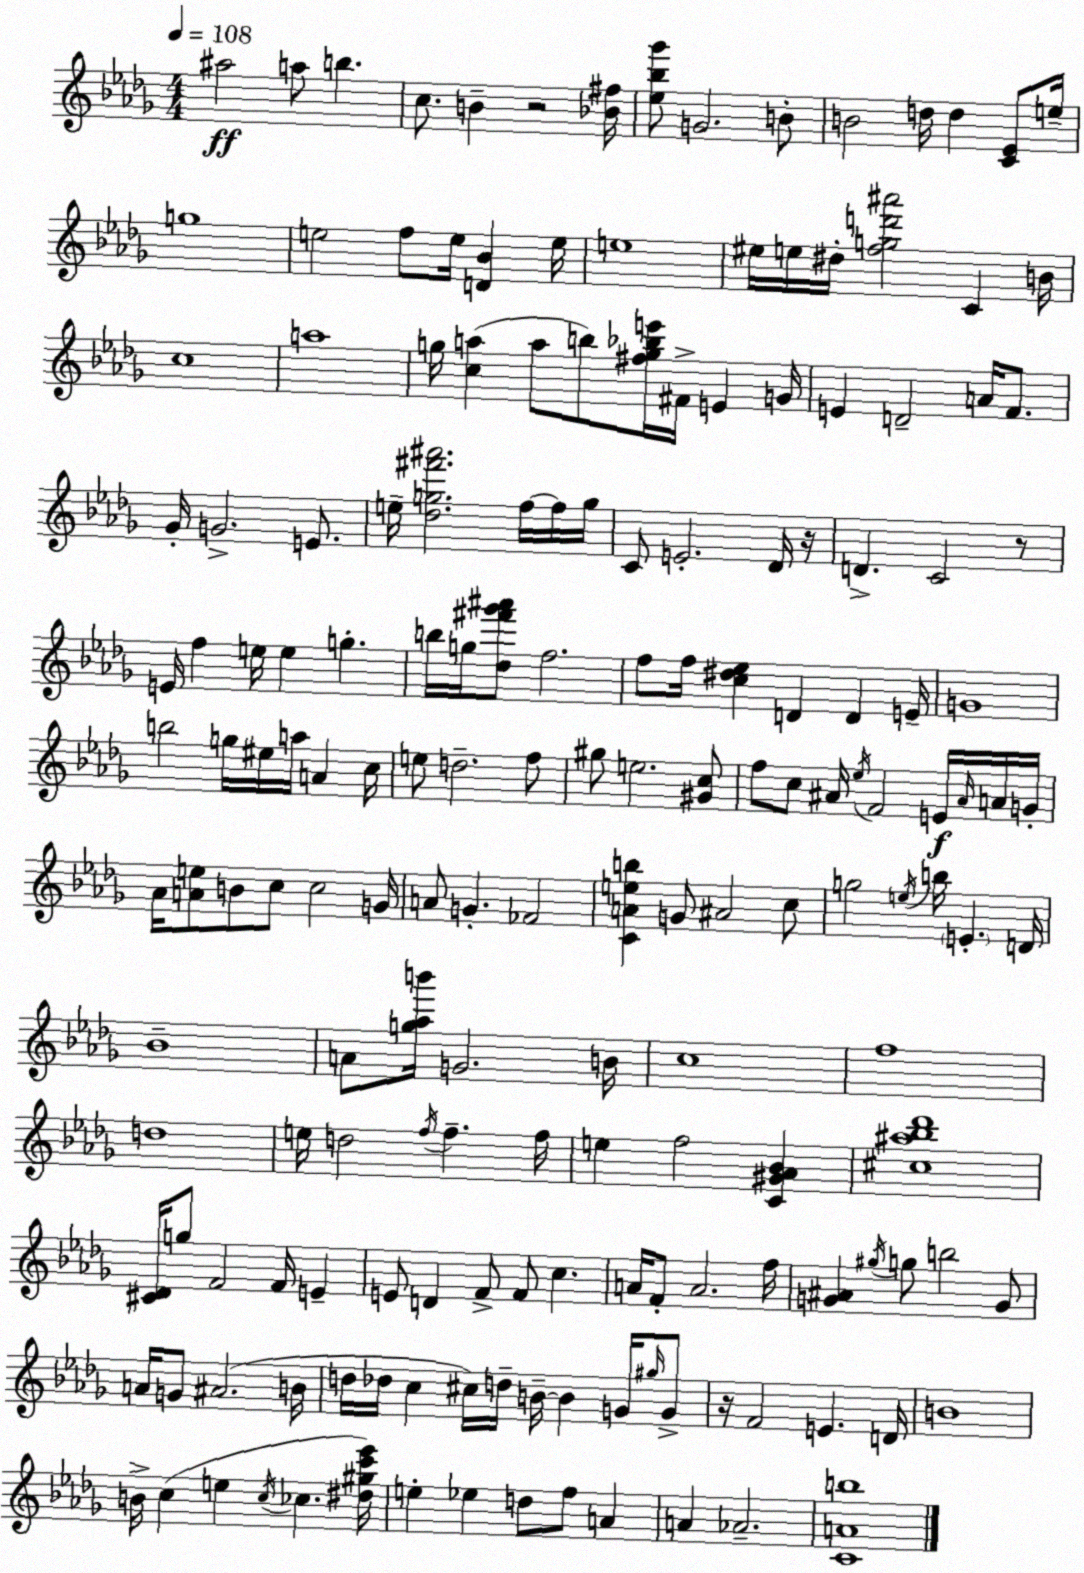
X:1
T:
M:4/4
L:1/8
Q:1/4=108
K:Bbm
!ff!^a4 =a =b3 | c3/2 !tenuto!=B2 z4 [_B^f]/2 | [ebg'] =G6 .=B | =B4 =d/2 =d2 [CE] !tenuto!=e/2 |
=g8 | =e4 f =e/2 [=DB]2 =e/2 | =e8 | ^e/2 =e/2 .^d/2 [f=g=d'^a']4 C2 =B/2 |
c8 | =a8 | =g/2 ([c=a]2 =a =b) [^f=g_b=e']/2 !accent!^F/2 =E2 =G/2 | =E2 !tenuto!=D4 =A/2 F3/2 |
.G/2 !accent!=G6 =E3/2 | !tenuto!=e/2 [d=g^f'^a']6 =f/2- =f/2 =g/2 | C .=E6 D/2 z/2 | !accent!=D3 C4 z |
=E/2 f2 =e/2 =e2 .=g3 | =b/2 =g/2 [d^f'_g'^a'] =f6 | f f/2 [c^de]2 =D2 =D2 !tenuto!=E/2 | =G8 |
=b4 =g/2 ^e/2 =a/2 =A2 c/2 | =e !tenuto!=d6 f | ^g =e6 [^Gc] | f c ^A/2 {/e/2} F4 !f!=E/2 {^A/2} =A/2 .=G/2 |
A/2 [=A=e] =B c c4 =G/2 | =A .=G3 _F4 | [C=A=e=b]2 =G ^A4 c | =g4 {/=e/2} =b/2 .=E3 =D/2 |
!tenuto!B8 | =A [=g_a=b']/2 =G6 =B/2 | c8 | f8 |
=d8 | =e/2 =d4 {/f/2} !tenuto!f3 f/2 | =e2 f4 [C^GAB]2 | [^c^abd']8 |
[^CD]/2 =g F4 F/2 !tenuto!=E2 | =E =D2 !accent!F F c3 | =A/2 .F =A6 f/2 | [=G^A]2 {/^g/2} =g =b4 =G |
=A/2 =G (^A6 =B/2 | =d/2 _d/2 c2 ^c/2) !tenuto!=d/2 !tenuto!=B/2- =B2 =G/2 {^g/2} !accent!=G | z/2 F4 =E3 =D/2 | =B8 |
!accent!=B/2 (c2 =e2 {/c/2} _c3 [^d^g=c'_e']/2) | .=e2 _e2 =d f =A2 | =A2 !tenuto!_A6 | [C=A=b]8 |]